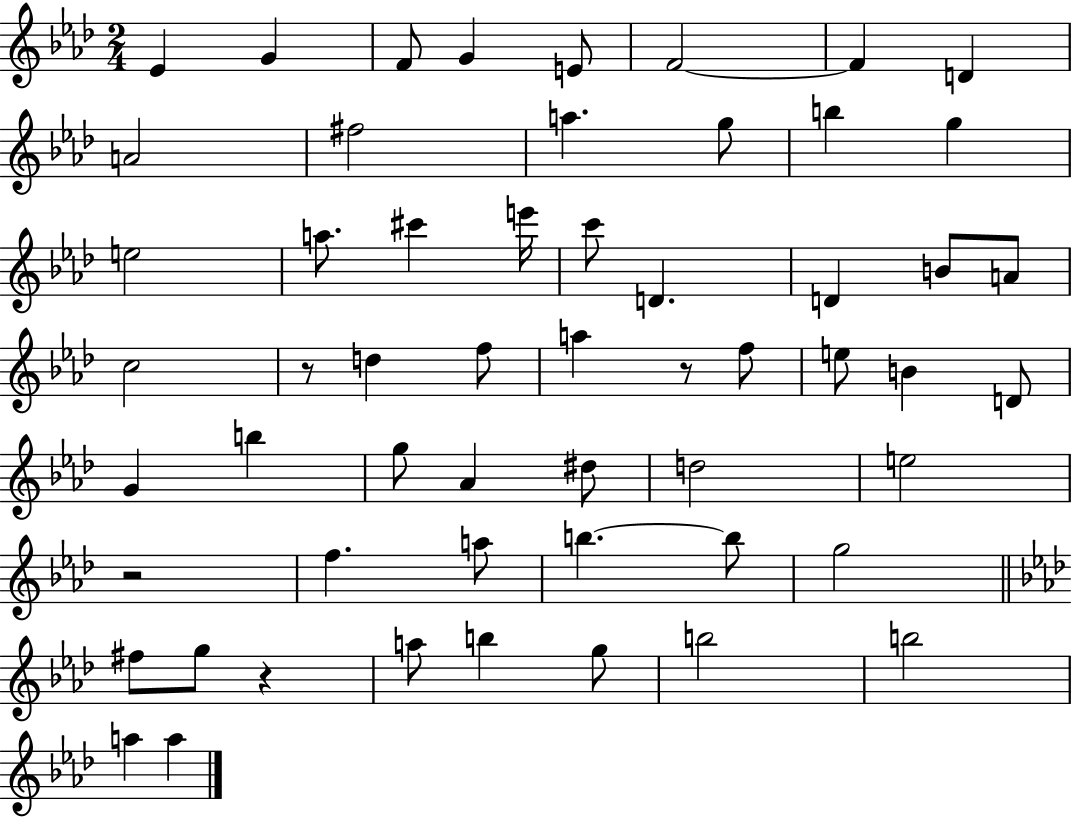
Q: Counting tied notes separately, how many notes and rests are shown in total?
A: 56